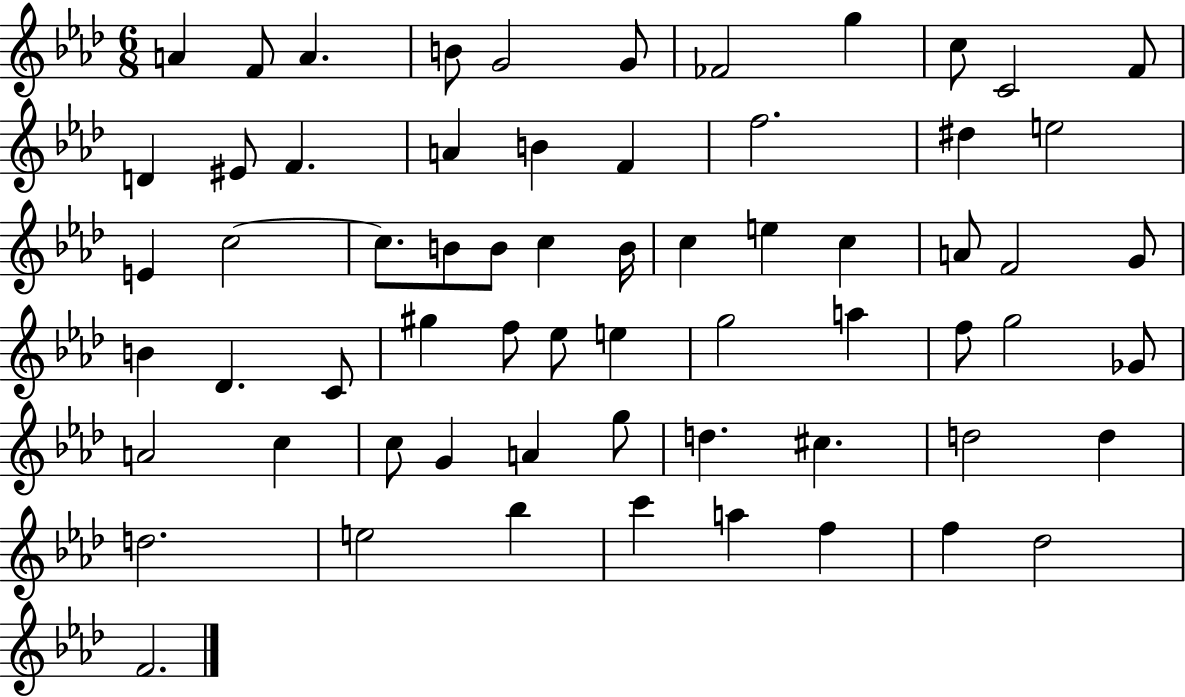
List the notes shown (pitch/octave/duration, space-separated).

A4/q F4/e A4/q. B4/e G4/h G4/e Fb4/h G5/q C5/e C4/h F4/e D4/q E#4/e F4/q. A4/q B4/q F4/q F5/h. D#5/q E5/h E4/q C5/h C5/e. B4/e B4/e C5/q B4/s C5/q E5/q C5/q A4/e F4/h G4/e B4/q Db4/q. C4/e G#5/q F5/e Eb5/e E5/q G5/h A5/q F5/e G5/h Gb4/e A4/h C5/q C5/e G4/q A4/q G5/e D5/q. C#5/q. D5/h D5/q D5/h. E5/h Bb5/q C6/q A5/q F5/q F5/q Db5/h F4/h.